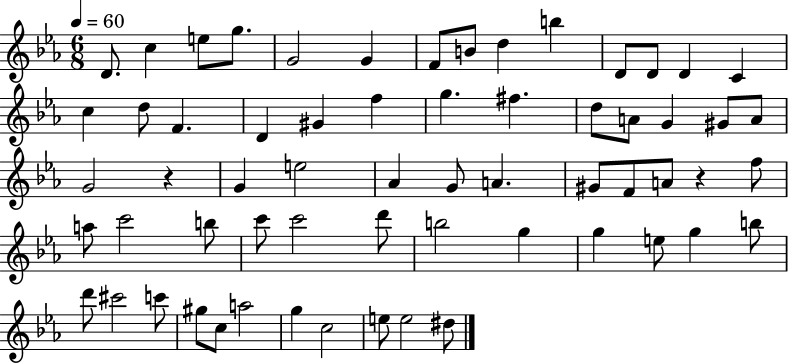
X:1
T:
M:6/8
L:1/8
Q:1/4=60
K:Eb
D3/2 c2 =e g3/2 | G4 G2 | F =B d2 =b2 | D D D2 C2 |
c2 d F3 | D2 ^G2 f2 | g3 ^f3 | d =A G2 ^G =A |
G4 z2 | G2 =e4 | A2 G =A3 | ^G F =A z2 f |
=a c'4 =b | c' c'4 d' | =b4 g2 | g2 =e g2 =b |
d' ^c'4 =c' | ^g c =a4 | g2 c4 | =e =e4 ^d |]